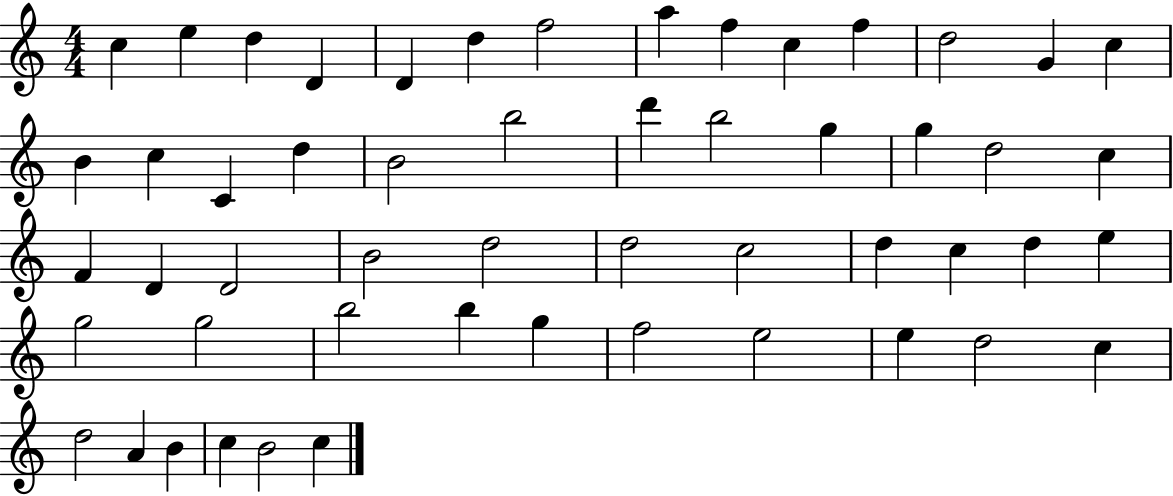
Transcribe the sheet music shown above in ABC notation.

X:1
T:
M:4/4
L:1/8
K:C
c2 e2 d2 D2 | D2 d2 f4 | a2 f2 c2 f2 | d4 G2 c2 |
B2 c2 C2 d2 | B4 b4 | d'2 b4 g2 | g2 d4 c2 |
F2 D2 D4 | B4 d4 | d4 c4 | d2 c2 d2 e2 |
g4 g4 | b4 b2 g2 | f4 e4 | e2 d4 c2 |
d4 A2 B2 | c2 B4 c2 |]